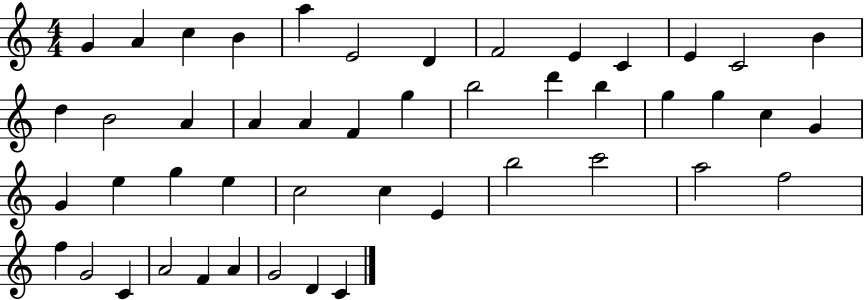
{
  \clef treble
  \numericTimeSignature
  \time 4/4
  \key c \major
  g'4 a'4 c''4 b'4 | a''4 e'2 d'4 | f'2 e'4 c'4 | e'4 c'2 b'4 | \break d''4 b'2 a'4 | a'4 a'4 f'4 g''4 | b''2 d'''4 b''4 | g''4 g''4 c''4 g'4 | \break g'4 e''4 g''4 e''4 | c''2 c''4 e'4 | b''2 c'''2 | a''2 f''2 | \break f''4 g'2 c'4 | a'2 f'4 a'4 | g'2 d'4 c'4 | \bar "|."
}